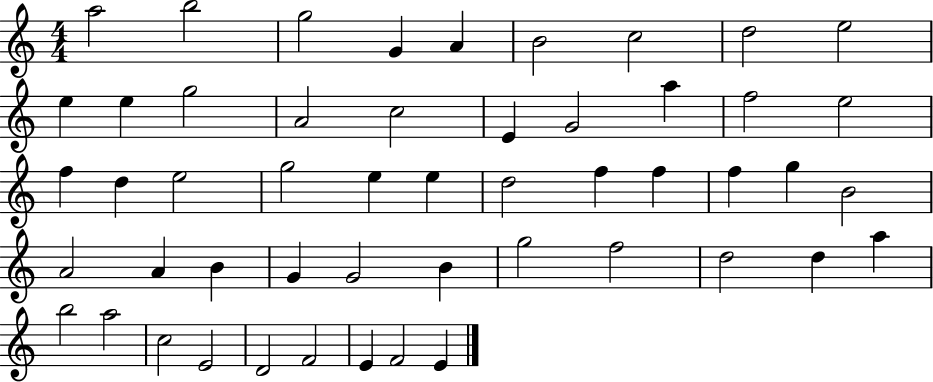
X:1
T:
M:4/4
L:1/8
K:C
a4 b4 | g4 G2 A2 | B4 c4 | d4 e4 |
e2 e2 g4 | A4 c4 | E2 G4 a2 | f4 e4 |
f2 d2 e4 | g4 e2 e2 | d4 f2 f2 | f2 g2 B4 |
A4 A2 B2 | G2 G4 B2 | g4 f4 | d4 d2 a2 |
b4 a4 | c4 E4 | D4 F4 | E2 F4 E2 |]